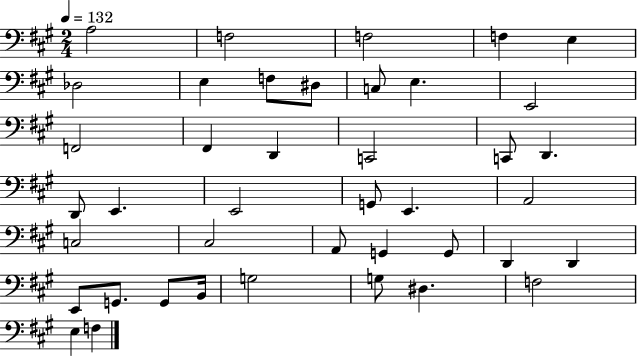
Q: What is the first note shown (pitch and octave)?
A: A3